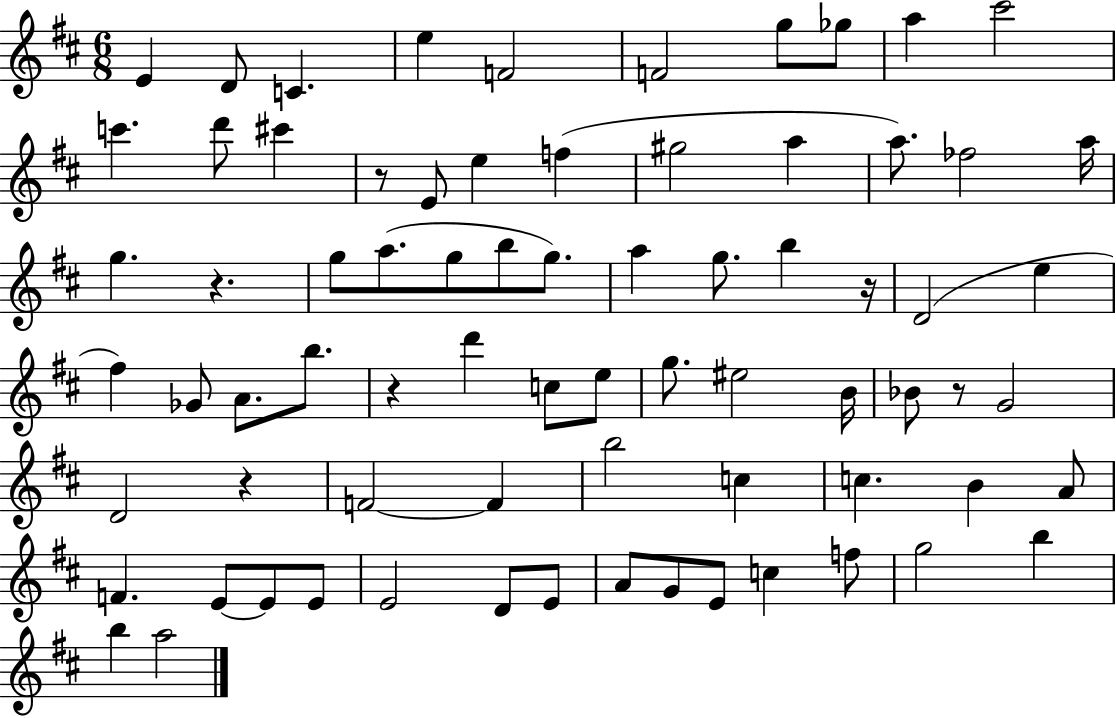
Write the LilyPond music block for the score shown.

{
  \clef treble
  \numericTimeSignature
  \time 6/8
  \key d \major
  e'4 d'8 c'4. | e''4 f'2 | f'2 g''8 ges''8 | a''4 cis'''2 | \break c'''4. d'''8 cis'''4 | r8 e'8 e''4 f''4( | gis''2 a''4 | a''8.) fes''2 a''16 | \break g''4. r4. | g''8 a''8.( g''8 b''8 g''8.) | a''4 g''8. b''4 r16 | d'2( e''4 | \break fis''4) ges'8 a'8. b''8. | r4 d'''4 c''8 e''8 | g''8. eis''2 b'16 | bes'8 r8 g'2 | \break d'2 r4 | f'2~ f'4 | b''2 c''4 | c''4. b'4 a'8 | \break f'4. e'8~ e'8 e'8 | e'2 d'8 e'8 | a'8 g'8 e'8 c''4 f''8 | g''2 b''4 | \break b''4 a''2 | \bar "|."
}